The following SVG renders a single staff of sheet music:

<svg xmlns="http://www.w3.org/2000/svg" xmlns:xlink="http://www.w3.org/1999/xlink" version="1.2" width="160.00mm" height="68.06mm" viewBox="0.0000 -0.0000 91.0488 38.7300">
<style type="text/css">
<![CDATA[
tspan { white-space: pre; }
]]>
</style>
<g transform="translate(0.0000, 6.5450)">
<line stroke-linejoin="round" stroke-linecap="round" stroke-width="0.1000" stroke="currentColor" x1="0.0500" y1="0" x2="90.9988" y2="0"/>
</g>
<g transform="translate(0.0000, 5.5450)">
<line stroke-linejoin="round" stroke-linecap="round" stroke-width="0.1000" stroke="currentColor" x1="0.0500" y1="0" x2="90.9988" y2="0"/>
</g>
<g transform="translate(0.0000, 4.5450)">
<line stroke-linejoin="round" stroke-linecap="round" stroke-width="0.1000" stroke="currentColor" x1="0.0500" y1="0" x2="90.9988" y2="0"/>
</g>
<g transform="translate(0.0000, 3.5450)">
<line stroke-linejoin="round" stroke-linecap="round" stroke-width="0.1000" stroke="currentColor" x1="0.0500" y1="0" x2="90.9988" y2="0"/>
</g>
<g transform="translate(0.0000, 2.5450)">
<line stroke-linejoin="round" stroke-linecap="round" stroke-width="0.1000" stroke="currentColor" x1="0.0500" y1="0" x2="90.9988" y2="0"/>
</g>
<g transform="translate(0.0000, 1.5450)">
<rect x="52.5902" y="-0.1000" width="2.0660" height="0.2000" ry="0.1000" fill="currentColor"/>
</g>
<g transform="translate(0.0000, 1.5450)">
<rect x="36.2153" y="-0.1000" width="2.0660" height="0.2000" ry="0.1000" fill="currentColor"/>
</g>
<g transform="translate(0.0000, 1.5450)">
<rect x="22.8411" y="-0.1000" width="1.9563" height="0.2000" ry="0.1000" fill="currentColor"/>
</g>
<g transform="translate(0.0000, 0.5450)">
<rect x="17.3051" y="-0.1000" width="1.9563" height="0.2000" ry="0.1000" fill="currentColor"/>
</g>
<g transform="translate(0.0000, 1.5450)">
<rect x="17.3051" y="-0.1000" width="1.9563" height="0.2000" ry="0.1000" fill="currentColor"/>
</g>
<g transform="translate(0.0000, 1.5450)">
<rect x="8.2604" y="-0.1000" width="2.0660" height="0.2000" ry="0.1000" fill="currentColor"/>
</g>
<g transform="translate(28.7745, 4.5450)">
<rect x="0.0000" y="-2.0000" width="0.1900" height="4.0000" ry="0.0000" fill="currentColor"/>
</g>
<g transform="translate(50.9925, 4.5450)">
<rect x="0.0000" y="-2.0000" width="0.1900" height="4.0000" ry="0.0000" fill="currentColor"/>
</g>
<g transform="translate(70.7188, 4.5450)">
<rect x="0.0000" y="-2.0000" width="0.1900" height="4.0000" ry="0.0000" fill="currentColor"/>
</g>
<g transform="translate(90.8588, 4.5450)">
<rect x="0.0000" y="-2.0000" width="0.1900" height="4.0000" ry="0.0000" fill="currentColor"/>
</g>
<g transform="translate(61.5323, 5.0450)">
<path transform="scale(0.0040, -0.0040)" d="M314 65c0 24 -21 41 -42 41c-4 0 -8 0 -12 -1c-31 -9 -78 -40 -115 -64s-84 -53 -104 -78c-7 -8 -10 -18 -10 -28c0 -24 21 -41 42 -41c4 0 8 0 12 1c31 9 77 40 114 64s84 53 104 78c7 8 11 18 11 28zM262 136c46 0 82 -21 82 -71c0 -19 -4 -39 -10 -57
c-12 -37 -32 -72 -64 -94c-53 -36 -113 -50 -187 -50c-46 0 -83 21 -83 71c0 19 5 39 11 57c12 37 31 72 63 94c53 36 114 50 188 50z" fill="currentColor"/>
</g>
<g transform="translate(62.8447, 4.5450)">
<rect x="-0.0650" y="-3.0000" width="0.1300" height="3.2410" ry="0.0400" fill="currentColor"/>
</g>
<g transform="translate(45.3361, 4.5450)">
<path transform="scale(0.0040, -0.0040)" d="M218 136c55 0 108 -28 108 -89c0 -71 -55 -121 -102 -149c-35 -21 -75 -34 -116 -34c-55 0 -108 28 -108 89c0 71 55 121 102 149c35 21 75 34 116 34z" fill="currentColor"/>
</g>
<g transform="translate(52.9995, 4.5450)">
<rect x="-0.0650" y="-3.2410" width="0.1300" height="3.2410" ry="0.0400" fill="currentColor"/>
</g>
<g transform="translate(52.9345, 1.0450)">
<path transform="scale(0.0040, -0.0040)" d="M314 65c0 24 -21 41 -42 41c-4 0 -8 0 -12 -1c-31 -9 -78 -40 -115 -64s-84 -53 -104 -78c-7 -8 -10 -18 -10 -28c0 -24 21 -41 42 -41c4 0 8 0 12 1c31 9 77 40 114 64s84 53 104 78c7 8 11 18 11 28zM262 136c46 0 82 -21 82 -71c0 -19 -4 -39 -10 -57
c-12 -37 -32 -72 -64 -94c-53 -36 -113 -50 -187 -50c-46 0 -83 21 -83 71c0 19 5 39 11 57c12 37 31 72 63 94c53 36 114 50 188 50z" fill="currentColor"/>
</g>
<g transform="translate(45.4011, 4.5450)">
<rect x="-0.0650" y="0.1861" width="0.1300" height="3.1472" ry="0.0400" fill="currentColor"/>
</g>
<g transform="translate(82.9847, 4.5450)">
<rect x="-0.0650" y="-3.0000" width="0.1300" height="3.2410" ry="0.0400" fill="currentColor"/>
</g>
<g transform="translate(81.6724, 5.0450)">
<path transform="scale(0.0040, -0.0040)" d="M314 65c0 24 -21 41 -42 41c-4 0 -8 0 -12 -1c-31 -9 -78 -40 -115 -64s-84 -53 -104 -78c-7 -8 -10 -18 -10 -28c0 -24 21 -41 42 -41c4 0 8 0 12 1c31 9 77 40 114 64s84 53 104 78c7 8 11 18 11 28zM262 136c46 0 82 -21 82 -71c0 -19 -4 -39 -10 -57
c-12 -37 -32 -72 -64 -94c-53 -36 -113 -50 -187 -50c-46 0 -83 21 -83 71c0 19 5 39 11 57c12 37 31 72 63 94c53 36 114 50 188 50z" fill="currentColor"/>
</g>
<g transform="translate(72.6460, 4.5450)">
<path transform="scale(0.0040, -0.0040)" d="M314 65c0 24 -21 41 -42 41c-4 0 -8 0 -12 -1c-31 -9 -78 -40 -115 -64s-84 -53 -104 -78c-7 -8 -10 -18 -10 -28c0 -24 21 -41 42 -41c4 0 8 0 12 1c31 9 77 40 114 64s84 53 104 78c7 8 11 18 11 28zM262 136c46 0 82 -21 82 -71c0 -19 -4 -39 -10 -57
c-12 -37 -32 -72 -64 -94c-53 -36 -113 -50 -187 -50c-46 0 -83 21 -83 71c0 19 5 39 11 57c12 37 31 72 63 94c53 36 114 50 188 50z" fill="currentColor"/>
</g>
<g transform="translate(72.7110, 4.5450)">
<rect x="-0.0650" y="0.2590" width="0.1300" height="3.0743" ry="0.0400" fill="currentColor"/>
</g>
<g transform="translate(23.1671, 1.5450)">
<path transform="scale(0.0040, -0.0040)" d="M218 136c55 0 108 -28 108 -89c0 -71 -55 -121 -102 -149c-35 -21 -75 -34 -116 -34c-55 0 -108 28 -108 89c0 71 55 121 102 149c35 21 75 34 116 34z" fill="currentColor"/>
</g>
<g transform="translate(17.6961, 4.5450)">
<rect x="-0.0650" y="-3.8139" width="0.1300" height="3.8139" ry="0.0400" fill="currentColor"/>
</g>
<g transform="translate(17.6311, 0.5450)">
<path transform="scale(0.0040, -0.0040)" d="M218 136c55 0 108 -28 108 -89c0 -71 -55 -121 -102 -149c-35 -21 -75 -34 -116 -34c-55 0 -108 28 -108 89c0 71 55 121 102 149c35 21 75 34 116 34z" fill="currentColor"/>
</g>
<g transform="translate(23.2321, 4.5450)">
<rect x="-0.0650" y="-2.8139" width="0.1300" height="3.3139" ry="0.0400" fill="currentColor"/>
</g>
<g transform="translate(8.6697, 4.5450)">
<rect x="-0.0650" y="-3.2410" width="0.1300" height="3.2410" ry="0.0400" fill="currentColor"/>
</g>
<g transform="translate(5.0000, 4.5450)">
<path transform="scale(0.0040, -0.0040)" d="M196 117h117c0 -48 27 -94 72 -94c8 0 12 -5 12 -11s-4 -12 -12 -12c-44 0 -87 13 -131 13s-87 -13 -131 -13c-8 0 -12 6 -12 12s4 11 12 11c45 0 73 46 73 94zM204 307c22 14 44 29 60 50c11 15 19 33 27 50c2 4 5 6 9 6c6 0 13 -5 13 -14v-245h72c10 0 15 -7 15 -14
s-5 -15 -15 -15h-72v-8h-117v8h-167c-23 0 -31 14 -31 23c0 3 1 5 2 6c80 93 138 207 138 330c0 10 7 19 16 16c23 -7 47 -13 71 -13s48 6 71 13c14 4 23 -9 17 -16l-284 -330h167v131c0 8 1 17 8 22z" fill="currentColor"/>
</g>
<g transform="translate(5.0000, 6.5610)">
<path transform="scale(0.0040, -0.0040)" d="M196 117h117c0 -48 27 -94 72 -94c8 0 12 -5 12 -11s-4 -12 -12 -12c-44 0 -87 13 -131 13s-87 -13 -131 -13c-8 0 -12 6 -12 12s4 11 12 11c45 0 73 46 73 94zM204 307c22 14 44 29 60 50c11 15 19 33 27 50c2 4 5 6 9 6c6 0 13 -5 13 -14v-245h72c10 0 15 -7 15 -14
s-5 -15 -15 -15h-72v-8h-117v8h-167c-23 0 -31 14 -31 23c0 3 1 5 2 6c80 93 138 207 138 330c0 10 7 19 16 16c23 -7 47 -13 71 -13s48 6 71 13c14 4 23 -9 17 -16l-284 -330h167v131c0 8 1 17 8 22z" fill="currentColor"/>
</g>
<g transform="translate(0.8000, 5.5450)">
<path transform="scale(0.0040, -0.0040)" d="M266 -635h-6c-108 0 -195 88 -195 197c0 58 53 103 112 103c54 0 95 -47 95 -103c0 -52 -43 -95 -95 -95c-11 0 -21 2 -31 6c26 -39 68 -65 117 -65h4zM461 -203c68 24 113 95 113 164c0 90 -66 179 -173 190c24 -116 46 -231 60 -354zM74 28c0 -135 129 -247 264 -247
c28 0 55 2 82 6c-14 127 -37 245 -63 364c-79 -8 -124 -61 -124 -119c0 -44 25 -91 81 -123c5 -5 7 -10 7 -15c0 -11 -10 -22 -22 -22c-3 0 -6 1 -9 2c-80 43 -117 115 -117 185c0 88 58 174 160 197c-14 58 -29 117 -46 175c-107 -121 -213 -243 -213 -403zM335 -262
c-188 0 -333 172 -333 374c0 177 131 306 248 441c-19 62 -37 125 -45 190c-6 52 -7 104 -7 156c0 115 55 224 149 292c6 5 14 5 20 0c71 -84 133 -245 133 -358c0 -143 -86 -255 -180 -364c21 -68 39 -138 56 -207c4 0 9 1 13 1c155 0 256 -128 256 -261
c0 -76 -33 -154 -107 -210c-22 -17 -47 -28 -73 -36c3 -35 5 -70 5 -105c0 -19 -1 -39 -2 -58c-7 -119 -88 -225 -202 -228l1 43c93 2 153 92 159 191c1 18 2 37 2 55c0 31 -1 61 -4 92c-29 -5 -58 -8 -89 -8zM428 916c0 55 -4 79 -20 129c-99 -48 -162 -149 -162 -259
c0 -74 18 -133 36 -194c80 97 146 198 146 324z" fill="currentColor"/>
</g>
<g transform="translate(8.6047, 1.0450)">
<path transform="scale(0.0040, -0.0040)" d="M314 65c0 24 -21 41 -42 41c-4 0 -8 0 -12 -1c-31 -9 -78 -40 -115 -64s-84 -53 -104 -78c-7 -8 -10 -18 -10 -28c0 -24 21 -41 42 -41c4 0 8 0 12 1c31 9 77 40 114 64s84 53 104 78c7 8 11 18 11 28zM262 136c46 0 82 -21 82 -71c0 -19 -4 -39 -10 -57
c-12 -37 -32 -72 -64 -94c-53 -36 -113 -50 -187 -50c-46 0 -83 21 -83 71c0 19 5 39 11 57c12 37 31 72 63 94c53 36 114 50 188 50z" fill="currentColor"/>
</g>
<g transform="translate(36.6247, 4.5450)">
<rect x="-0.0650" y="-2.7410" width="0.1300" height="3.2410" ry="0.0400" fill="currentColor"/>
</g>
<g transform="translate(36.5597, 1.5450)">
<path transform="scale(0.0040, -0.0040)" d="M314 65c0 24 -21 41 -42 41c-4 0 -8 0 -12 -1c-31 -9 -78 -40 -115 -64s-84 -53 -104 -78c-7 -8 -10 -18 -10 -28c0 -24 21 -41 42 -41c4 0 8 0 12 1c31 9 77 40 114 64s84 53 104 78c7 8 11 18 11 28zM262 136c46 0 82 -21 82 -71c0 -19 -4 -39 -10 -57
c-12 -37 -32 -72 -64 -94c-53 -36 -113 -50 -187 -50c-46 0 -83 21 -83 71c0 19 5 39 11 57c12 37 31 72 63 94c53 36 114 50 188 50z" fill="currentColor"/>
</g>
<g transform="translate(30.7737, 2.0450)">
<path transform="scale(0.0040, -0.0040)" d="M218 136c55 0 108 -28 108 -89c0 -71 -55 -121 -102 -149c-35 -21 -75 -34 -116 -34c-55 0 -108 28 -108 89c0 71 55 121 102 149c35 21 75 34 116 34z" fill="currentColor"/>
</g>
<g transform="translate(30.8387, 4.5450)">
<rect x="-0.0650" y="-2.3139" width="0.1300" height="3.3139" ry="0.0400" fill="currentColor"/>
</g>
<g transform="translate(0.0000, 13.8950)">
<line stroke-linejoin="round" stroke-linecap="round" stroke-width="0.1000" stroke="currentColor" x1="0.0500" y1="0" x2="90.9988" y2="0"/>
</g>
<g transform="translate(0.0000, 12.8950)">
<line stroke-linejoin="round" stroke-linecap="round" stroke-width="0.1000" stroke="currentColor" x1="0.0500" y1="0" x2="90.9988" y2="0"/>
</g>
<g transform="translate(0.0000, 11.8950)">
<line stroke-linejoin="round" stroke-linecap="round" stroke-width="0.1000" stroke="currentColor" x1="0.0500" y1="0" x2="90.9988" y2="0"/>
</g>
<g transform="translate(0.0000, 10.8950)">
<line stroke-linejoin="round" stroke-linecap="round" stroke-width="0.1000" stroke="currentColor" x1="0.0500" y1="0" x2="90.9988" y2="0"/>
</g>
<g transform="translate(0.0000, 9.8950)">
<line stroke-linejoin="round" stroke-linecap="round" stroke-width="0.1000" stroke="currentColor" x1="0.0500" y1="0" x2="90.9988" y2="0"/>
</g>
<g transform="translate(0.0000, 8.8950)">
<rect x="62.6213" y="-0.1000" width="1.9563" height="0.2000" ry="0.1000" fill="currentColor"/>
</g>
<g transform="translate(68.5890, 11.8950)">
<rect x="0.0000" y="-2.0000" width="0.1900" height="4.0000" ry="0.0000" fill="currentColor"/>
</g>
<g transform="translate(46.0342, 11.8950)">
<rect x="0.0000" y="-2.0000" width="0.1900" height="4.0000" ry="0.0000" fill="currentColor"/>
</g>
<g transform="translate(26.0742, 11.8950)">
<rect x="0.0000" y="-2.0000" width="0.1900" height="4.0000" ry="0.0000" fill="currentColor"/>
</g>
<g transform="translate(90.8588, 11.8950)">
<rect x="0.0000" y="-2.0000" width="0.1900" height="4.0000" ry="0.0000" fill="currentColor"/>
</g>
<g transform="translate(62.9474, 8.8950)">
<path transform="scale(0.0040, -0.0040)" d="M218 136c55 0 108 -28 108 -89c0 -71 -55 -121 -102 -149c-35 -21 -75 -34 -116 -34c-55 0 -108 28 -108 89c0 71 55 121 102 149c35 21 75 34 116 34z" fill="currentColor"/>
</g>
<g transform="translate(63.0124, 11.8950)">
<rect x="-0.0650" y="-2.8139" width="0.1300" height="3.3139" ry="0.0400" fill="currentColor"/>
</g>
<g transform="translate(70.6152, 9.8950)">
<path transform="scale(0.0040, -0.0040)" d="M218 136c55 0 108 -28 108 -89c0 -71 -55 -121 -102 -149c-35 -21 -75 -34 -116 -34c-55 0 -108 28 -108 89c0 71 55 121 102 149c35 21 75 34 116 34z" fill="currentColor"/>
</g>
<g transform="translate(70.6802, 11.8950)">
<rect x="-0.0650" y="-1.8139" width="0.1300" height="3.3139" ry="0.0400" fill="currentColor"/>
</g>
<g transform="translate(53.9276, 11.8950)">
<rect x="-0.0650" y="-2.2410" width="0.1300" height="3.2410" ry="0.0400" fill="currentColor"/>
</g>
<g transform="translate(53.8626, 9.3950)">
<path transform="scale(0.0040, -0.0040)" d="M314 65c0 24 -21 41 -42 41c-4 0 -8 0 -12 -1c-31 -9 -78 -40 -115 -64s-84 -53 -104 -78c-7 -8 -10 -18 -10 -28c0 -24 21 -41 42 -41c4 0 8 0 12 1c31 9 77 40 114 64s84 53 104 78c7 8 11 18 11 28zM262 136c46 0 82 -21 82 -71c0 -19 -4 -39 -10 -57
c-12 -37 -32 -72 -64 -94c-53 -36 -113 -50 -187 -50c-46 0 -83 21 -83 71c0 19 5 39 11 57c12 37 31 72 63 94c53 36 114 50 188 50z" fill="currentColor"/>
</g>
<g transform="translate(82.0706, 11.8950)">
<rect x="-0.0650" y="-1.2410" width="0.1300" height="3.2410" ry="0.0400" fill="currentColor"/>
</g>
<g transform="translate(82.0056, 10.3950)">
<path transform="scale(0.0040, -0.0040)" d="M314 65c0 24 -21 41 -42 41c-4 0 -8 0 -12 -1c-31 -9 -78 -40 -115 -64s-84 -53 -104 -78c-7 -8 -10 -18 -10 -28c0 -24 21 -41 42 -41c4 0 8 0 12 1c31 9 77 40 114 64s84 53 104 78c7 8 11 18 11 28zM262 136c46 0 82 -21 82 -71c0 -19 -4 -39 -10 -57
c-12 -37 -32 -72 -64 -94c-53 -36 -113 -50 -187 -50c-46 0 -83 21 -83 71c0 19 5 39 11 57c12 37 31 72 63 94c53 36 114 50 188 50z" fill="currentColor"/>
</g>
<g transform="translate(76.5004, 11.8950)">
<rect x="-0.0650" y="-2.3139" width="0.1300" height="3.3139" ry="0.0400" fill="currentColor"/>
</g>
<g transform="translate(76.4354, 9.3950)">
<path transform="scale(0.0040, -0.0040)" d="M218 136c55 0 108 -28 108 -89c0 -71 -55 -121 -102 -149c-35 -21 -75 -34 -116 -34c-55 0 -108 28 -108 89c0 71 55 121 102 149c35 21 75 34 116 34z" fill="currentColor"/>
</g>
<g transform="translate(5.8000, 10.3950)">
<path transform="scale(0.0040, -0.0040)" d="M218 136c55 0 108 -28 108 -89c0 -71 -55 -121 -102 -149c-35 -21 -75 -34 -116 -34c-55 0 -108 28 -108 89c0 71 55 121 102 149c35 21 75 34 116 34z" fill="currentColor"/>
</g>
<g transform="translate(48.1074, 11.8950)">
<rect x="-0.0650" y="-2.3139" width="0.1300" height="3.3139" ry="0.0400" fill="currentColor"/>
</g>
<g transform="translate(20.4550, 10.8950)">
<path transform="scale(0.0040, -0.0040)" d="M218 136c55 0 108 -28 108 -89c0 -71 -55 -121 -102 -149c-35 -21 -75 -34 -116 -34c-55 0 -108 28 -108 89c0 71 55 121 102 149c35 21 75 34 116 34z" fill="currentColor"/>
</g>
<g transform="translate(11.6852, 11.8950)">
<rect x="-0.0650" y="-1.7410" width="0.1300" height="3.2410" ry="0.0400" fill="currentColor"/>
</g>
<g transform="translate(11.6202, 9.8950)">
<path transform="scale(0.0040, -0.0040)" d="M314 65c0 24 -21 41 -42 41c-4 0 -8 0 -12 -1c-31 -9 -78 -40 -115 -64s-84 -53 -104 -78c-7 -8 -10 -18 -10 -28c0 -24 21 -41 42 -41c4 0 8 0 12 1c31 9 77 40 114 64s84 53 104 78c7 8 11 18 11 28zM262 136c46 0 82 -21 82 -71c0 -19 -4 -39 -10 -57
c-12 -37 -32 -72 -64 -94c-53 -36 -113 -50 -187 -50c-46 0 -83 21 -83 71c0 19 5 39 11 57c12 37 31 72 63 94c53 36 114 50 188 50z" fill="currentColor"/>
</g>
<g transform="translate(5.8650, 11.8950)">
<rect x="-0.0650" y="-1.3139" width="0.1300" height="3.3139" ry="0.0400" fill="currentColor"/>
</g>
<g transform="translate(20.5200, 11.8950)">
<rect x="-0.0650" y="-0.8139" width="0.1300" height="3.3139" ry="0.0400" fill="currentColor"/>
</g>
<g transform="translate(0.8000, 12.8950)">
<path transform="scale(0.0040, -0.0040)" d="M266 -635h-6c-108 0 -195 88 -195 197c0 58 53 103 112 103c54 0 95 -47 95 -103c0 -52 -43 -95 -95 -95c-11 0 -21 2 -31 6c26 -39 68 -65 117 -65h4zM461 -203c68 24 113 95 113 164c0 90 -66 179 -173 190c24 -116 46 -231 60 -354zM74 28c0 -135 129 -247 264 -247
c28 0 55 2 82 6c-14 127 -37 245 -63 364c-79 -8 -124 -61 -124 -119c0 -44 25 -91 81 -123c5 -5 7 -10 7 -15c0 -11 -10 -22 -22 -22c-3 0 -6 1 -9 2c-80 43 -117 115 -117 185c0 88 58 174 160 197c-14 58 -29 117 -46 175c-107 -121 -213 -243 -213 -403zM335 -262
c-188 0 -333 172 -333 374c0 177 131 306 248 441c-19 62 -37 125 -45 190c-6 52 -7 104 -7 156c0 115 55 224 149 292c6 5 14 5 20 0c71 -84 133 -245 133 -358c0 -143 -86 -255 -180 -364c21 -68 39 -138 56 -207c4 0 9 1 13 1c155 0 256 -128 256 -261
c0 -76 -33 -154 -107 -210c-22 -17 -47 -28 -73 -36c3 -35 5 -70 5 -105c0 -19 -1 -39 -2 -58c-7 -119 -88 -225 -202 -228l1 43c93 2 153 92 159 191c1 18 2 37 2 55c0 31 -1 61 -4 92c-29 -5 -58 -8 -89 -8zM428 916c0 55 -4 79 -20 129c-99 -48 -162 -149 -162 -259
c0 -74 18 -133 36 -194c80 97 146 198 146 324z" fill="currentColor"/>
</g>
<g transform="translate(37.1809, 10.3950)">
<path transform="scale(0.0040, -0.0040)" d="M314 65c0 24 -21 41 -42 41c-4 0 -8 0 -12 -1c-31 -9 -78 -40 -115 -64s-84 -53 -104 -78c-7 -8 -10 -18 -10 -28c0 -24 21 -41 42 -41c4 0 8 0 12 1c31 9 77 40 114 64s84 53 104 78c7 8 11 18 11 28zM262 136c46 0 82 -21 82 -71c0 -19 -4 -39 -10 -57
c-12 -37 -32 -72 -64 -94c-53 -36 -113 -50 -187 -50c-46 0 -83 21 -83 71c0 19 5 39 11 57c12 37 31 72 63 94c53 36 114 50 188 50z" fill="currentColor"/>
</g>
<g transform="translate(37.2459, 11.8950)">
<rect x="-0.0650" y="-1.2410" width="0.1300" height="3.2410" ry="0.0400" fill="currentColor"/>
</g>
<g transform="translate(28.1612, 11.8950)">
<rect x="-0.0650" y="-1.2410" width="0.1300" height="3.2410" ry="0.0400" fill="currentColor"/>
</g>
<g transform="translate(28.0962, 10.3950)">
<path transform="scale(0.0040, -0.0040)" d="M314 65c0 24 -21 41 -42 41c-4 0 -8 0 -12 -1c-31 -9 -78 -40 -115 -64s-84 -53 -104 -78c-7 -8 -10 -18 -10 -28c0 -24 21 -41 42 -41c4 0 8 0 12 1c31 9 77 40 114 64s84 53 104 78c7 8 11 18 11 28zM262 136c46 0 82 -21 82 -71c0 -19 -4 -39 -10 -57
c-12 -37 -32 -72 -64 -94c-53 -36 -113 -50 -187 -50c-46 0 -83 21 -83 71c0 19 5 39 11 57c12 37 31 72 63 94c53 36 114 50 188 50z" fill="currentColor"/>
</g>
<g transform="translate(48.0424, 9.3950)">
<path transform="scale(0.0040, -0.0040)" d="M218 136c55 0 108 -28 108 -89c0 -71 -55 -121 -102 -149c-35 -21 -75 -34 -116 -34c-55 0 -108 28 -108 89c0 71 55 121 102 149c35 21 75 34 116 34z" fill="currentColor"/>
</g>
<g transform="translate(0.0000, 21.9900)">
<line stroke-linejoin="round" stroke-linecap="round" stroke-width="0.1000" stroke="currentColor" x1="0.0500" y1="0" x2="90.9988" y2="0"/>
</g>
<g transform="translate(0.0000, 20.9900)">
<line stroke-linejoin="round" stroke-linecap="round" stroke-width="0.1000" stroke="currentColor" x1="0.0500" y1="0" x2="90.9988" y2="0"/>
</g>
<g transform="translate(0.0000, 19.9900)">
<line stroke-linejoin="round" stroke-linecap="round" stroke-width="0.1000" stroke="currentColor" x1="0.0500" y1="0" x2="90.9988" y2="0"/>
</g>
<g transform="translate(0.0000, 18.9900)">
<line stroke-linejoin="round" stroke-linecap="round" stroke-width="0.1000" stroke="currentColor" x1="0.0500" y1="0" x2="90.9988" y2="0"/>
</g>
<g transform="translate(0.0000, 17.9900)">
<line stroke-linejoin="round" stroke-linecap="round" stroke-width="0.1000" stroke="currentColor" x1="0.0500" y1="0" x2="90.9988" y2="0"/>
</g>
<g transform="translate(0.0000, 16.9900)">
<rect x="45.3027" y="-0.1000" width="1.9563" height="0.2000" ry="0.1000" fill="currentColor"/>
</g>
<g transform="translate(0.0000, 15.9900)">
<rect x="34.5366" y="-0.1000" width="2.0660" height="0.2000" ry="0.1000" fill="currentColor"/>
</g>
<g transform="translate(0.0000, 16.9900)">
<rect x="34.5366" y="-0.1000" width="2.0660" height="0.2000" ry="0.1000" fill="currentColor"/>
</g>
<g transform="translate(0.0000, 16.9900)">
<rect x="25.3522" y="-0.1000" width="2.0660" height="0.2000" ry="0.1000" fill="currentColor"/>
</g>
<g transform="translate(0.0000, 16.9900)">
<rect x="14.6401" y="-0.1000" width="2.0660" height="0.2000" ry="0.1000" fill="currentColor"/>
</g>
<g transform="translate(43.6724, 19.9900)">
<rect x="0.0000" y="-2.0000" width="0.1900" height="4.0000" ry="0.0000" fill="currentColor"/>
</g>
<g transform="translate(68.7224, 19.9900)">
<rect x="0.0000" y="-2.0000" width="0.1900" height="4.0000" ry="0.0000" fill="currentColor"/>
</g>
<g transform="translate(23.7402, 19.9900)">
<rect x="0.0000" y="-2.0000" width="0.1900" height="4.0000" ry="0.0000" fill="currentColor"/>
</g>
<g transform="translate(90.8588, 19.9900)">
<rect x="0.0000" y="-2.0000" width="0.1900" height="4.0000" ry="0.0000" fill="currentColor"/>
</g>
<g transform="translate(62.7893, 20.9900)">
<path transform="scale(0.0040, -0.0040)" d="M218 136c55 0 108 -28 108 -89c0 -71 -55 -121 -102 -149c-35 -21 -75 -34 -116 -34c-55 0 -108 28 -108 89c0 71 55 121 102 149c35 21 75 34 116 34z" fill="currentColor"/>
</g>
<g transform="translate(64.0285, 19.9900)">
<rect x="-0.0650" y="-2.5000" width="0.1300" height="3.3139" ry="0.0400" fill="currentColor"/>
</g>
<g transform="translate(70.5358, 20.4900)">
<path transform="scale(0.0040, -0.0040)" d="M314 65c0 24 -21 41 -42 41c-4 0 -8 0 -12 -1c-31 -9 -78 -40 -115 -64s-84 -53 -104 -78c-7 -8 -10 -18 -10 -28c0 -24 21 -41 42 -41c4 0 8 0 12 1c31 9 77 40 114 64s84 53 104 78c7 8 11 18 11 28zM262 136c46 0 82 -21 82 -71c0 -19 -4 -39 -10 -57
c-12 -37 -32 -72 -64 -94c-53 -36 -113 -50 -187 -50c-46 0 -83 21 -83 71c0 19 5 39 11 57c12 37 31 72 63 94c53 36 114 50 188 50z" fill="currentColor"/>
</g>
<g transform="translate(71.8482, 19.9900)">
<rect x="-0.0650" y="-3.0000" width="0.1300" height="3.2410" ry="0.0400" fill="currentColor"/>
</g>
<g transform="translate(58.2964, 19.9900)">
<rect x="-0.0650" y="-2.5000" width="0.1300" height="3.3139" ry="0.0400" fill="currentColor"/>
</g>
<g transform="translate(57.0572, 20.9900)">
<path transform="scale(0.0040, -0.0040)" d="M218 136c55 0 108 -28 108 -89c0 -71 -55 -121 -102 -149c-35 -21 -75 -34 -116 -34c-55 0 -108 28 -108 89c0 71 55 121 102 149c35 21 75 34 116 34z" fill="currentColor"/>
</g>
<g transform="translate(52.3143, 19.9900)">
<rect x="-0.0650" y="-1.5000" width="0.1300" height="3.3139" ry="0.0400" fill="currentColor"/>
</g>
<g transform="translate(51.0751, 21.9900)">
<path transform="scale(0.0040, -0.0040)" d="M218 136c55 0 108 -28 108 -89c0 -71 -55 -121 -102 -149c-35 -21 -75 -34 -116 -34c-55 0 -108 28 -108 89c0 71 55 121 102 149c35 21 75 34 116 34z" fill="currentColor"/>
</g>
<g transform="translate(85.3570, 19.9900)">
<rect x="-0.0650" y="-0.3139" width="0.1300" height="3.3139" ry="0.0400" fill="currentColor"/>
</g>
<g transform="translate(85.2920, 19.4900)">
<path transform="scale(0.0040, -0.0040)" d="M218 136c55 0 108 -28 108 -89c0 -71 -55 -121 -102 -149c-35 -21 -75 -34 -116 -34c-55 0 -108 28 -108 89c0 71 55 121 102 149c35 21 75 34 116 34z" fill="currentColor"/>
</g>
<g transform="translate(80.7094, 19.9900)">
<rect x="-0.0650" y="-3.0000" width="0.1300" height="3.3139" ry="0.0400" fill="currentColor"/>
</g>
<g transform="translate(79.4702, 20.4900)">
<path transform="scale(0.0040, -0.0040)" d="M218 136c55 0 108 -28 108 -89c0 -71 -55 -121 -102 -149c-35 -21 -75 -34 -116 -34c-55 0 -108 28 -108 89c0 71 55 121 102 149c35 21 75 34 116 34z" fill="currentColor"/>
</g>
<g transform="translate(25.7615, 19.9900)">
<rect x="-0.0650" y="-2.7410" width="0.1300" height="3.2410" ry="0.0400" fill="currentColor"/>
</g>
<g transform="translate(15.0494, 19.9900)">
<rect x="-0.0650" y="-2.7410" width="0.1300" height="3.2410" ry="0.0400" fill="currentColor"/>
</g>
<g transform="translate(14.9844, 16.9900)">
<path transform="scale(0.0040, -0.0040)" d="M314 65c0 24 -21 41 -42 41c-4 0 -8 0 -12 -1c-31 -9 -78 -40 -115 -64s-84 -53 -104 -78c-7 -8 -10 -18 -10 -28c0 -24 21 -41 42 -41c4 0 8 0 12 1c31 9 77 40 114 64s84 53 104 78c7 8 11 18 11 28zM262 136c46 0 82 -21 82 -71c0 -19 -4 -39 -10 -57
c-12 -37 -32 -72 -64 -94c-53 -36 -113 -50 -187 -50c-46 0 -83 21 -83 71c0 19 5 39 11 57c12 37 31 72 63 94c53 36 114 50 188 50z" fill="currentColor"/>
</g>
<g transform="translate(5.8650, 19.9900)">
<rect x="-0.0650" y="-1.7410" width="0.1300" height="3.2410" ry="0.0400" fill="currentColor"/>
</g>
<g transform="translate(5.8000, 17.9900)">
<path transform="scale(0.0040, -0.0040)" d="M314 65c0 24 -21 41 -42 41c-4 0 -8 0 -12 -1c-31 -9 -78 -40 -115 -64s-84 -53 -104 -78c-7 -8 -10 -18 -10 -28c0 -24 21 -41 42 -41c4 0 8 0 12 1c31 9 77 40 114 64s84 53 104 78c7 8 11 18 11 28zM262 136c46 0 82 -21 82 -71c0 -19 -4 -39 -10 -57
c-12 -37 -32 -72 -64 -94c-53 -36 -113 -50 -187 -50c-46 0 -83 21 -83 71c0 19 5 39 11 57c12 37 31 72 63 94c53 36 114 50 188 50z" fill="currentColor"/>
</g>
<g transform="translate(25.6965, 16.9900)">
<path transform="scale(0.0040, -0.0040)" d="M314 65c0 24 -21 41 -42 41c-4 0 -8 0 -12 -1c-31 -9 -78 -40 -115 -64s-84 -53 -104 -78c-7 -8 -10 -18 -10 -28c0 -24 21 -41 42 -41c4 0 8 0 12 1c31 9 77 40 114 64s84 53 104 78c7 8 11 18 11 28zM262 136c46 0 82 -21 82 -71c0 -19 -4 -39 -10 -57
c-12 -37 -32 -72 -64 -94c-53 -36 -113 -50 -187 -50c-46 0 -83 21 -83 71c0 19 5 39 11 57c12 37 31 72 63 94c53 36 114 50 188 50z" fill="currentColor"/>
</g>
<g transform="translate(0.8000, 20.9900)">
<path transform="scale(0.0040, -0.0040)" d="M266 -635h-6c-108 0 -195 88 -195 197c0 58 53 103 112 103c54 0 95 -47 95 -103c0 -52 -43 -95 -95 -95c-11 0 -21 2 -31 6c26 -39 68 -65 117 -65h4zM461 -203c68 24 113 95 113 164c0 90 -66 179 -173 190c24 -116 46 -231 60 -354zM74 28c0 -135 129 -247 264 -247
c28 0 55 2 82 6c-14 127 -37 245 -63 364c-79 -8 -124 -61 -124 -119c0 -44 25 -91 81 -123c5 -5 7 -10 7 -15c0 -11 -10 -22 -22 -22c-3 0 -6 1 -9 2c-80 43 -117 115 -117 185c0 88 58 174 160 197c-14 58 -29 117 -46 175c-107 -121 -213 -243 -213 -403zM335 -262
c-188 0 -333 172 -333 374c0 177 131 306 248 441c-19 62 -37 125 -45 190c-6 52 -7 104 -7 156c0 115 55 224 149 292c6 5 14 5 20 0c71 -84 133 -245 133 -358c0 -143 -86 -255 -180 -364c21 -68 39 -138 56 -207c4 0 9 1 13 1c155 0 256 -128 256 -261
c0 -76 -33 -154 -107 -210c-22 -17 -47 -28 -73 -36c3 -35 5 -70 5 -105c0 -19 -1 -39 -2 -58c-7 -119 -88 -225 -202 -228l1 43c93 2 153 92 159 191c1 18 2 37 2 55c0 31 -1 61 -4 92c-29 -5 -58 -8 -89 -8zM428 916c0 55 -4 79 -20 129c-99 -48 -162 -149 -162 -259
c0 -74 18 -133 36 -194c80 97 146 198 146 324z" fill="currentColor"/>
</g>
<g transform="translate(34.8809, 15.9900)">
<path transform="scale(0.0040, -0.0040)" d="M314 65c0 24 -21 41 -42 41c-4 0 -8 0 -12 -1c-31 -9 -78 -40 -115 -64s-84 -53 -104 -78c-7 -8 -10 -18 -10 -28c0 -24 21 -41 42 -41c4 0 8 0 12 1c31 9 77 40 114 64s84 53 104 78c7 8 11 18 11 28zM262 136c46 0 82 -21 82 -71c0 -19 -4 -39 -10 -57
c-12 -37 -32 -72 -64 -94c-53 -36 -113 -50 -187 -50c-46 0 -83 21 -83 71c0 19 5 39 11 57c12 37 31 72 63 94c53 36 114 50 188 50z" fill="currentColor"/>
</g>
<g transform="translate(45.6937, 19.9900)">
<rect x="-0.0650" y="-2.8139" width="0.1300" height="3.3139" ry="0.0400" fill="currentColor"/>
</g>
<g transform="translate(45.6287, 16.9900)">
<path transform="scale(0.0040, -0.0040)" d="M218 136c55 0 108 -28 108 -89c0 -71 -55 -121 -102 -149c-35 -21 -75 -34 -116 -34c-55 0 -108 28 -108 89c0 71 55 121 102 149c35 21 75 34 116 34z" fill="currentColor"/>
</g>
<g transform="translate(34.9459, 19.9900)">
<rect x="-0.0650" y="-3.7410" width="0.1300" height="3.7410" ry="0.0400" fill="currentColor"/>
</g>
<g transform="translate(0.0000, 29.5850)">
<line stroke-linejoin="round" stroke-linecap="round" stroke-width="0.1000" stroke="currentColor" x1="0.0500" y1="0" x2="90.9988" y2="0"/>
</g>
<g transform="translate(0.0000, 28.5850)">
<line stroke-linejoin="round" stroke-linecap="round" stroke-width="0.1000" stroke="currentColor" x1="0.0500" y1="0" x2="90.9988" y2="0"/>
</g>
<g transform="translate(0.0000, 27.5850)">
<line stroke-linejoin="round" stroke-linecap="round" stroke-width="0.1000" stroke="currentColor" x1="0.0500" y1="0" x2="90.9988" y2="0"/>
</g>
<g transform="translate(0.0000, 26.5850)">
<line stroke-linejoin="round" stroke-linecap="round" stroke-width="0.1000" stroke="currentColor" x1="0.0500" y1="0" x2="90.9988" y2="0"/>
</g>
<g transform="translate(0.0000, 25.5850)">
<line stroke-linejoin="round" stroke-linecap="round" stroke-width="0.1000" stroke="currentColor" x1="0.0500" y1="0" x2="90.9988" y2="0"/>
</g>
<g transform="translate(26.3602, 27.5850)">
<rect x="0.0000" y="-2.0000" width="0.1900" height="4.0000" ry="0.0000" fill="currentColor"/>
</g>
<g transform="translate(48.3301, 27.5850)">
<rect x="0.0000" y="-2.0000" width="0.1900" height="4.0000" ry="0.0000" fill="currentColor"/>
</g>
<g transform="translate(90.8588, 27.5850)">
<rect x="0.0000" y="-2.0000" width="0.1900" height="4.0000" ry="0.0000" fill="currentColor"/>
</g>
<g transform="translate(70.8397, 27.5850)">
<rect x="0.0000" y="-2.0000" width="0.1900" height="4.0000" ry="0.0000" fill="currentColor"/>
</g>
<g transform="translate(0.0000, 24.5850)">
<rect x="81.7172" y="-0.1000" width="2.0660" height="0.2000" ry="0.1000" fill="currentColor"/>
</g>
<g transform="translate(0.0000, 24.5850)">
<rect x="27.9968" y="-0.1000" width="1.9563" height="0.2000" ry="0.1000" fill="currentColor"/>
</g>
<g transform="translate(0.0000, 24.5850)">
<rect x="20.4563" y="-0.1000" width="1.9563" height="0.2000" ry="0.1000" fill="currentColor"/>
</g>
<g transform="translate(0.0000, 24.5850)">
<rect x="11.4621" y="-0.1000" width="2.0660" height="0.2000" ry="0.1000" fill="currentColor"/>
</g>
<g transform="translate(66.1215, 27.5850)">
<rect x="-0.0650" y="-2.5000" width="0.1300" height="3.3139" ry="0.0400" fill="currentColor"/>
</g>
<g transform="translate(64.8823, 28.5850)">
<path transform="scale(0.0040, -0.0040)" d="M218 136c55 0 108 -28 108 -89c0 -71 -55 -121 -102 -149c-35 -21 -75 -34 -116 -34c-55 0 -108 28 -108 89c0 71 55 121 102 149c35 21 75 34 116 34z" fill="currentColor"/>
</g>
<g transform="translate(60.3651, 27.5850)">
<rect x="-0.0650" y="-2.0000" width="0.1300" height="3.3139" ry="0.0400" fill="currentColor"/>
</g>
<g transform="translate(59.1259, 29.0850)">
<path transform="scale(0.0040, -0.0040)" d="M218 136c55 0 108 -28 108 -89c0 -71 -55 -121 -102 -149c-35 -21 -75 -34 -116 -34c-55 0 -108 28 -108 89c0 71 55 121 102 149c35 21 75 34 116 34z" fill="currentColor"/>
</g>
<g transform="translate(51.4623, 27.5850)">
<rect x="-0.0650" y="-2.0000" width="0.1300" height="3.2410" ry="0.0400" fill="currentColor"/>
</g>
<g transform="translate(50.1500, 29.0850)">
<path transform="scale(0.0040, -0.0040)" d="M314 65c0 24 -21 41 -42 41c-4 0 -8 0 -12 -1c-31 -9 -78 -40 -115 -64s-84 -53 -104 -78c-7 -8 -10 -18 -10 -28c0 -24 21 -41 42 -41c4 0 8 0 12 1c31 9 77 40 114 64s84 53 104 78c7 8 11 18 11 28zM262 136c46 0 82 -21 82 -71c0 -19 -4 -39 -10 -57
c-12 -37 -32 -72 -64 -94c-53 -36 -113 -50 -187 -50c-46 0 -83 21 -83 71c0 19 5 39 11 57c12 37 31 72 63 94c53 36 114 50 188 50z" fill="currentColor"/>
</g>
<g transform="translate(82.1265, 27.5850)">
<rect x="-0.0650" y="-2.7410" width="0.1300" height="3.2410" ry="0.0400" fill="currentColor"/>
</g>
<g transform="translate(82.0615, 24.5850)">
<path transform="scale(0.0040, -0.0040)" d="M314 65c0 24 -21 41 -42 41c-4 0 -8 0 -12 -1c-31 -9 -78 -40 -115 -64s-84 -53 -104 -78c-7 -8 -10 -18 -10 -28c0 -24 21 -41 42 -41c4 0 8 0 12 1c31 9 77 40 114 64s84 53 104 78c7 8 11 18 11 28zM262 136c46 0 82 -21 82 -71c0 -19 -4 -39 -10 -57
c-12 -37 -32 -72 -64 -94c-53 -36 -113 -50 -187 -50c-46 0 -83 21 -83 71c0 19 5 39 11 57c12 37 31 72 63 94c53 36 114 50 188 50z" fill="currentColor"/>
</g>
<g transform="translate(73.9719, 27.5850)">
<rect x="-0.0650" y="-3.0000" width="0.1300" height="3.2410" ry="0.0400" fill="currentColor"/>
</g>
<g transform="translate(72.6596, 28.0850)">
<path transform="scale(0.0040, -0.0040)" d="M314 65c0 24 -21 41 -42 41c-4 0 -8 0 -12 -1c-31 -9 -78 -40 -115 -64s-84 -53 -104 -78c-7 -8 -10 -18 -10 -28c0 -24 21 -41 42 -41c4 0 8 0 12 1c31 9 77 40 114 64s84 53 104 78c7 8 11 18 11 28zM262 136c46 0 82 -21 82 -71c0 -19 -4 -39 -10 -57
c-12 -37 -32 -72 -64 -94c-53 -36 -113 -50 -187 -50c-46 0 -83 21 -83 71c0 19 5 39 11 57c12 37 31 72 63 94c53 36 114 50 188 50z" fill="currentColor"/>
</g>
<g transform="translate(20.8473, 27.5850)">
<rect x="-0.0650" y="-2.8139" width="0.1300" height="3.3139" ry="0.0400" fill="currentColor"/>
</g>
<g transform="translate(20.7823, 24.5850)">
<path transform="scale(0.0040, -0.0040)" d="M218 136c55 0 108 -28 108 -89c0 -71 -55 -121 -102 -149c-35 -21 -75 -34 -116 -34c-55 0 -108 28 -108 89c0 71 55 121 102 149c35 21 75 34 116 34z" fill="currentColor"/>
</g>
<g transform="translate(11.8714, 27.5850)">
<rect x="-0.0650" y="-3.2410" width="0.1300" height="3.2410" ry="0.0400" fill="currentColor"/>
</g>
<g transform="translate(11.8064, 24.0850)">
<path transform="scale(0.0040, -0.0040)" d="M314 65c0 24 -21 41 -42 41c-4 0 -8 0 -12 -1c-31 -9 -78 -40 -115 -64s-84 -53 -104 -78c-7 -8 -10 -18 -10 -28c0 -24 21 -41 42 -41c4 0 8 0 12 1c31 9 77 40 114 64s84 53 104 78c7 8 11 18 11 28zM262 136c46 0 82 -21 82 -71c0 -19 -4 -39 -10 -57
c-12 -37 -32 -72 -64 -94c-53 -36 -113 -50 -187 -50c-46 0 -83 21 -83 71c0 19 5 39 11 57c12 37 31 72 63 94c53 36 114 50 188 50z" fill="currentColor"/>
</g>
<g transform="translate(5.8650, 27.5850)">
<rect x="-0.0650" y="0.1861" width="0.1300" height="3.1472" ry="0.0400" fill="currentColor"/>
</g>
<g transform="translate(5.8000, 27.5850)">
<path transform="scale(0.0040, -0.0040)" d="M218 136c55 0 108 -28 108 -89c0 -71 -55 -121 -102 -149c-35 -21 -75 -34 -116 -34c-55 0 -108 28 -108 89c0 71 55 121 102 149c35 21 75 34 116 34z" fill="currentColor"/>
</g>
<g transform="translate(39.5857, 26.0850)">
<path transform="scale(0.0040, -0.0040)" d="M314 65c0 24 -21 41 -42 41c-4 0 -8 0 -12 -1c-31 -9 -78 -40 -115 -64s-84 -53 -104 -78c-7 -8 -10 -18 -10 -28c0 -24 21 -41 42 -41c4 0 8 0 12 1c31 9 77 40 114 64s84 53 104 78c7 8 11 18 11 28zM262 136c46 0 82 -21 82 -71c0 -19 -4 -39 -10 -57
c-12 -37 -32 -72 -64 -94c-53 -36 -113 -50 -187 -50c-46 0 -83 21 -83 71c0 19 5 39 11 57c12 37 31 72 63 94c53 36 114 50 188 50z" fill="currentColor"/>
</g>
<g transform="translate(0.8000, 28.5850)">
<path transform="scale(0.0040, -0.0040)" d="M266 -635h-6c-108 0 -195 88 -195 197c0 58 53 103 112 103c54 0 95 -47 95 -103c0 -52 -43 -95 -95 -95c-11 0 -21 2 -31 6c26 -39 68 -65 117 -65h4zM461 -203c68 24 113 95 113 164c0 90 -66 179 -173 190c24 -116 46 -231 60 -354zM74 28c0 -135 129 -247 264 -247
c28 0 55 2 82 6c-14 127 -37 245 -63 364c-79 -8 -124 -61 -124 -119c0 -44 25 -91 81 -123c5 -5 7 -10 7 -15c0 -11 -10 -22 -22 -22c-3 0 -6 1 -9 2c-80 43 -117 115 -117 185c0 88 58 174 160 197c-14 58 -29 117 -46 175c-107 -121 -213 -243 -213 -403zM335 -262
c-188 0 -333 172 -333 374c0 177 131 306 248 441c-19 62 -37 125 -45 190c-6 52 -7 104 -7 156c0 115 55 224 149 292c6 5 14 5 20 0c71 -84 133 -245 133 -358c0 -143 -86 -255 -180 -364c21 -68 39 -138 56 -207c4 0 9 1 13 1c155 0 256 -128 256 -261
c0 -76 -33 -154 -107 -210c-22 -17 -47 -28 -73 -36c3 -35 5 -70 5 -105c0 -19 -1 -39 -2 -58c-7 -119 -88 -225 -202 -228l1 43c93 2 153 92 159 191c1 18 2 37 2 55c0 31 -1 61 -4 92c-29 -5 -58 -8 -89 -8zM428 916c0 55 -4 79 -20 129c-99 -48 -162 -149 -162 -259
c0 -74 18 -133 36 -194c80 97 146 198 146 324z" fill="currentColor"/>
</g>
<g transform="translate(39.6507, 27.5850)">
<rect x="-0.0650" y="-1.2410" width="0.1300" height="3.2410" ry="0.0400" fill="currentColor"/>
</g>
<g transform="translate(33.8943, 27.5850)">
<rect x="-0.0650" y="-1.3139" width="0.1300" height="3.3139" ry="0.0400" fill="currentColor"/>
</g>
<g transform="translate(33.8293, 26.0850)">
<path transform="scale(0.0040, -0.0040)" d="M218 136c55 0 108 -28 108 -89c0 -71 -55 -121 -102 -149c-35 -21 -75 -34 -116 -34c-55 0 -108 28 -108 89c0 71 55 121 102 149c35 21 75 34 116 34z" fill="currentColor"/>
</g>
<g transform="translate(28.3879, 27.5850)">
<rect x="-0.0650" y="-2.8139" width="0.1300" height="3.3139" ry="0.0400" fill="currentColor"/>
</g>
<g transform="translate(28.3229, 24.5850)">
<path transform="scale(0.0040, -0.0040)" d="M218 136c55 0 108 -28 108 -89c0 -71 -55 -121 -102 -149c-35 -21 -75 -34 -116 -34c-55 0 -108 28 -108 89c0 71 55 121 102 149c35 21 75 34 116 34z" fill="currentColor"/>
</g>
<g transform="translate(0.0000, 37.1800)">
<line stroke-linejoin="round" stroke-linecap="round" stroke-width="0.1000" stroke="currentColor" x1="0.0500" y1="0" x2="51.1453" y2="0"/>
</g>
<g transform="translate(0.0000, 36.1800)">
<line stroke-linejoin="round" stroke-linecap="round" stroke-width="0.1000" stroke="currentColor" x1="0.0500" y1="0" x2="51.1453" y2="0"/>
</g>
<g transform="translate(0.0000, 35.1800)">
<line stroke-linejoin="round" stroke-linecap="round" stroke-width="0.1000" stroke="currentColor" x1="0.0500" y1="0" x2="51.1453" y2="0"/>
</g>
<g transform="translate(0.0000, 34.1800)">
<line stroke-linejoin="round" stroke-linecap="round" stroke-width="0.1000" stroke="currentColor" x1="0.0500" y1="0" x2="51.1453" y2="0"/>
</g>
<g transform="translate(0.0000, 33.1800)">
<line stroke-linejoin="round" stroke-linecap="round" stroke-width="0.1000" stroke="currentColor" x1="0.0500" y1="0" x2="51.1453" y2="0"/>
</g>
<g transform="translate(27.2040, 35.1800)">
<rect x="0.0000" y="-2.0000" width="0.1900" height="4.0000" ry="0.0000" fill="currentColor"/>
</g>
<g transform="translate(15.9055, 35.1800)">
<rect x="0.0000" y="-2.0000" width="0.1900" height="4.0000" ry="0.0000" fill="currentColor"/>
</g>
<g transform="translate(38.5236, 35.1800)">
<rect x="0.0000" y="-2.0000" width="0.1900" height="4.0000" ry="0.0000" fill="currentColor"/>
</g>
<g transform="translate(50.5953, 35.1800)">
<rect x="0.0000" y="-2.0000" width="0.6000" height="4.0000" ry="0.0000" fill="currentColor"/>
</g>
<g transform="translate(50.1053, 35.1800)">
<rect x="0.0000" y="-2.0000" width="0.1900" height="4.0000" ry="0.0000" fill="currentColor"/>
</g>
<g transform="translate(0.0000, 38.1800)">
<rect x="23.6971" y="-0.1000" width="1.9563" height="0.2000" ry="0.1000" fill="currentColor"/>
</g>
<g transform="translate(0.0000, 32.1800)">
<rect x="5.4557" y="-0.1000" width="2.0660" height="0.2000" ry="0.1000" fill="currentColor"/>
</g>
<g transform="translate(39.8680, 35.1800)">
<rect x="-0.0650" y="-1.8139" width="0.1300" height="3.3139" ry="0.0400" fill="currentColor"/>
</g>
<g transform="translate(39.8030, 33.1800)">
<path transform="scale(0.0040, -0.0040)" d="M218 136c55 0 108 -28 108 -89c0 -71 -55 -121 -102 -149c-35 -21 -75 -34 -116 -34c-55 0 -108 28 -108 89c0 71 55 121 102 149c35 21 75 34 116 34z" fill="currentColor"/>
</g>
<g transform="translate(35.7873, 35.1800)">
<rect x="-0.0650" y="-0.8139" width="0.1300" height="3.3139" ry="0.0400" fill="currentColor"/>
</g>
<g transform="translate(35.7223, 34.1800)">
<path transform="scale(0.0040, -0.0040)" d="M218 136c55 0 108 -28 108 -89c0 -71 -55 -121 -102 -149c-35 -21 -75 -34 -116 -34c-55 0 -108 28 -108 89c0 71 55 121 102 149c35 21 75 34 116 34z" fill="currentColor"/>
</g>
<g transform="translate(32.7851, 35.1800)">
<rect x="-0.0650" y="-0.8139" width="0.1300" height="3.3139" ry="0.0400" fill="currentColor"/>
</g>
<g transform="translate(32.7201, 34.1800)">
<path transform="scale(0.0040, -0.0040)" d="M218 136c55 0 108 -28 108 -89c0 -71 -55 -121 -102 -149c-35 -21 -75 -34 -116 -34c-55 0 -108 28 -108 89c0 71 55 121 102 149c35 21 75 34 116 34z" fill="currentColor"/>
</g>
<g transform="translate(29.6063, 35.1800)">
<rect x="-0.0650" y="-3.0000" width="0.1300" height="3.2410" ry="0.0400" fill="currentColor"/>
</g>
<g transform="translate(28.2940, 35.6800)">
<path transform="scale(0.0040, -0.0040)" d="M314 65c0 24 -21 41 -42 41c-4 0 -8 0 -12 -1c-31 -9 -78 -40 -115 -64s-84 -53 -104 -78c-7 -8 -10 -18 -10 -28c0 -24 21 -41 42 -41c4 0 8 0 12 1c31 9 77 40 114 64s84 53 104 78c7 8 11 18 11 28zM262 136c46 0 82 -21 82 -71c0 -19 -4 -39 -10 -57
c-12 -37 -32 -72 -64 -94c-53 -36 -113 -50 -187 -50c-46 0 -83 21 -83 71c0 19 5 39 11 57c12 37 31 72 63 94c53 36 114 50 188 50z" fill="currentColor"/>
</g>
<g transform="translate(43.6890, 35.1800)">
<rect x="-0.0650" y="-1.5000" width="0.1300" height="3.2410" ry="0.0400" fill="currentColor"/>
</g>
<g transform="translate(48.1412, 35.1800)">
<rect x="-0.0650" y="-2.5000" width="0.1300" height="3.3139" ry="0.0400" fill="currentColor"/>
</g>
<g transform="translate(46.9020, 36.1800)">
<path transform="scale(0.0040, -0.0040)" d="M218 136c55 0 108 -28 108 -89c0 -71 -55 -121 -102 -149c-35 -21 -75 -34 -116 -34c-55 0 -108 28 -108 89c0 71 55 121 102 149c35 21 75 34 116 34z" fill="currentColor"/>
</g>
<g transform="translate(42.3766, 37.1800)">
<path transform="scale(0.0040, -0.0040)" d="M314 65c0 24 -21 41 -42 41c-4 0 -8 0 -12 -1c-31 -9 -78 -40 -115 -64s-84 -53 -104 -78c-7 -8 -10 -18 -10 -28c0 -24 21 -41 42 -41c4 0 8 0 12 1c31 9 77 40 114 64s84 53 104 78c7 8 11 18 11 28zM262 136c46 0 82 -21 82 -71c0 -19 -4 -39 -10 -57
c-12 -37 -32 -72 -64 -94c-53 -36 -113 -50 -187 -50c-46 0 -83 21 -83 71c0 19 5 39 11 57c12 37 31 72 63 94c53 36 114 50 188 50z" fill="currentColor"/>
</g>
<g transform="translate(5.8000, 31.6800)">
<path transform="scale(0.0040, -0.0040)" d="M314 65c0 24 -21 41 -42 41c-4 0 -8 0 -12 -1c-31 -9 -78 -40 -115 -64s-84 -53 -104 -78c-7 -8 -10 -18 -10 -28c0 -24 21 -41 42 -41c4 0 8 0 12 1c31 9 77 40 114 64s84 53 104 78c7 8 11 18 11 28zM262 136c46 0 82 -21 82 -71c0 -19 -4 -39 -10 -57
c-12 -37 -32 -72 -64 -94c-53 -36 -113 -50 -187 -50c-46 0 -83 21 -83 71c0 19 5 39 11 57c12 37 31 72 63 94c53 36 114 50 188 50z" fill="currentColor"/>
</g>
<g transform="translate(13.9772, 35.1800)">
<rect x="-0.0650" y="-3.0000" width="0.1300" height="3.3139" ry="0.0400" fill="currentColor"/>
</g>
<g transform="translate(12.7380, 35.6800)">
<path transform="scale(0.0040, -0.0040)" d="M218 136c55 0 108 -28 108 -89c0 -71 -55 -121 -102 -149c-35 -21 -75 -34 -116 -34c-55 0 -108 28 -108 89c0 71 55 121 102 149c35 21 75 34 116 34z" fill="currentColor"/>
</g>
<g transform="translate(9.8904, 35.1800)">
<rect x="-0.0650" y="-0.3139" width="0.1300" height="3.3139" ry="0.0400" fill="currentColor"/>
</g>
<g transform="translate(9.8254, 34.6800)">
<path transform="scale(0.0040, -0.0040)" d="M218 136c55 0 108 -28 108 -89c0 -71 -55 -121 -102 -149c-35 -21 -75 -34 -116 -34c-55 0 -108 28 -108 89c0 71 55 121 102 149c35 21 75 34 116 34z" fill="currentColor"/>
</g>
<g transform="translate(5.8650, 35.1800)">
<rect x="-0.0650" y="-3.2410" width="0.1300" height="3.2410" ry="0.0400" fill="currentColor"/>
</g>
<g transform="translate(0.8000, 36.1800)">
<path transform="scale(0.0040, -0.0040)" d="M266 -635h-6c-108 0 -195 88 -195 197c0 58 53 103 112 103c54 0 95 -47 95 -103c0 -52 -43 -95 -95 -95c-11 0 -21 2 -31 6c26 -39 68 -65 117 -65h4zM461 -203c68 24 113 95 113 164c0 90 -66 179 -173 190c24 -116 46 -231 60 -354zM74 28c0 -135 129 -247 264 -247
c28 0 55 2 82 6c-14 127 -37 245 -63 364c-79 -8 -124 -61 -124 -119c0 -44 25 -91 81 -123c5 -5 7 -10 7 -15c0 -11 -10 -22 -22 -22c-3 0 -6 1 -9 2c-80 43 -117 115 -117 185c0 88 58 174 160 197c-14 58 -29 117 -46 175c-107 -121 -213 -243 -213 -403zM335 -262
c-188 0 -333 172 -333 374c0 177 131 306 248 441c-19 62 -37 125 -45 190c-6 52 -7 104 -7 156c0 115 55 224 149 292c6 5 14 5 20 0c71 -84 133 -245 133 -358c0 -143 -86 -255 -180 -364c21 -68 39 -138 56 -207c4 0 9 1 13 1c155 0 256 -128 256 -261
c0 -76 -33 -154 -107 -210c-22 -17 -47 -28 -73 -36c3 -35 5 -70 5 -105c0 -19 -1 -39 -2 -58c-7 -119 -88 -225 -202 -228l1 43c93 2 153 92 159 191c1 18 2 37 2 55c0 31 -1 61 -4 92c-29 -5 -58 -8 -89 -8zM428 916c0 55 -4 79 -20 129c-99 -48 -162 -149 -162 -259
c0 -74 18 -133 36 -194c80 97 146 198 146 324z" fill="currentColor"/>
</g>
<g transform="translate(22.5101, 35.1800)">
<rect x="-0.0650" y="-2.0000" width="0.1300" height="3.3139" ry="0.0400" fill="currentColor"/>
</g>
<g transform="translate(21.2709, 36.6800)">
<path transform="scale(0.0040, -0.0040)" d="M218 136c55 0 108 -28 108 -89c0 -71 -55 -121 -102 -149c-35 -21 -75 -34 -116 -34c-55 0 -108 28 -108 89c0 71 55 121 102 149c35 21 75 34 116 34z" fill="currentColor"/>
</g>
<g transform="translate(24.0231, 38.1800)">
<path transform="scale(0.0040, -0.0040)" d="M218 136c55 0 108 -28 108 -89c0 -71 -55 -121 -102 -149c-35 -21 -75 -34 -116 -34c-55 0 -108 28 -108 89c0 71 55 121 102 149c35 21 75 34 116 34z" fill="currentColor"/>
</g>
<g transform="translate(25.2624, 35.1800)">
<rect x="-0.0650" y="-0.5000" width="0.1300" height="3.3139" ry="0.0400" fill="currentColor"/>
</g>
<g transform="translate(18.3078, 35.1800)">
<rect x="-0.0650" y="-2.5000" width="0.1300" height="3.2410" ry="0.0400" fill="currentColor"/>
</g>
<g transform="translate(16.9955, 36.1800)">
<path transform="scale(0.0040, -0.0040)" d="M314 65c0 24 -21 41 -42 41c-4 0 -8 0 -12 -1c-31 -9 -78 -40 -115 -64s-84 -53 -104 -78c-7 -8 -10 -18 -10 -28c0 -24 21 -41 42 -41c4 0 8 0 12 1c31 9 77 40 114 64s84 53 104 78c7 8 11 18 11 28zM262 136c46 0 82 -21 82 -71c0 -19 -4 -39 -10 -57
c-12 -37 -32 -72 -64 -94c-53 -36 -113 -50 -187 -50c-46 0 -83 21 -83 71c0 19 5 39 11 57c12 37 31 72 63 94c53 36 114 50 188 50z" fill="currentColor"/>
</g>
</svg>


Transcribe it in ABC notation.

X:1
T:
M:4/4
L:1/8
K:C
b4 c'2 a2 | g2 a4 B2 | b4 A4 | B4 A4 |
e2 f4 d2 | e4 e4 | g2 g4 a2 | f2 g2 e4 |
f4 a4 | a4 c'4 | a2 E2 G2 G2 | A4 A2 c2 |
B2 b4 a2 | a2 e2 e4 | F4 F2 G2 | A4 a4 |
b4 c2 A2 | G4 F2 C2 | A4 d2 d2 | f2 E4 G2 |]